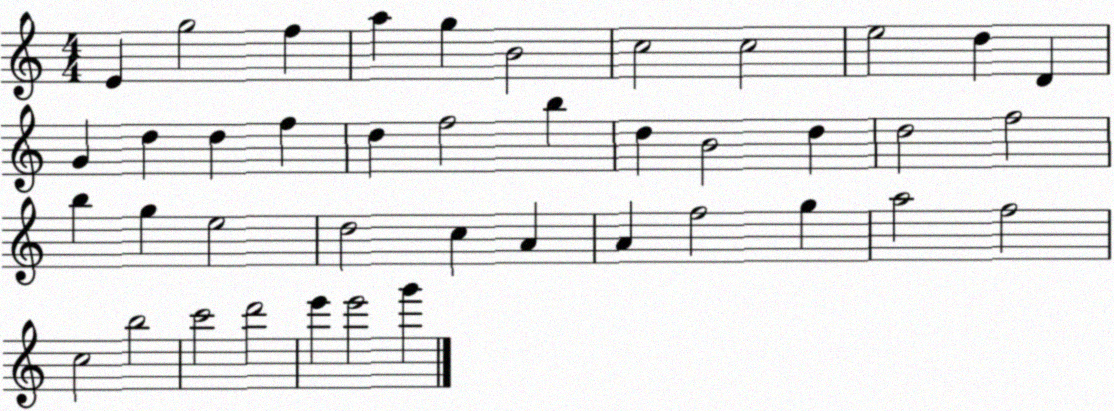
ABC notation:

X:1
T:
M:4/4
L:1/8
K:C
E2 g4 f2 | a2 g2 B4 | c4 c4 | e4 d2 D2 |
G2 d2 d2 f2 | d2 f4 b2 | d2 B4 d2 | d4 f4 |
b2 g2 e4 | d4 c2 A2 | A2 f4 g2 | a4 f4 |
c4 b4 | c'4 d'4 | e'2 e'4 g'2 |]